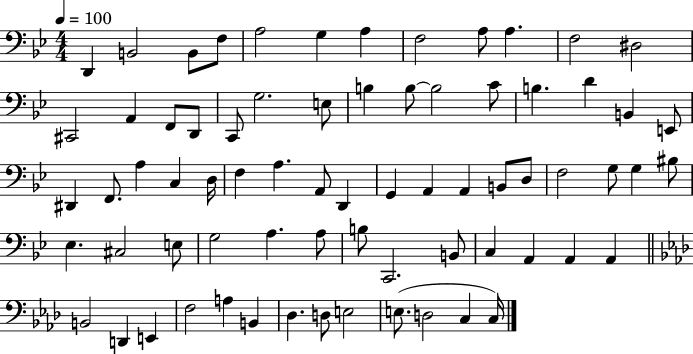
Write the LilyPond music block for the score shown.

{
  \clef bass
  \numericTimeSignature
  \time 4/4
  \key bes \major
  \tempo 4 = 100
  d,4 b,2 b,8 f8 | a2 g4 a4 | f2 a8 a4. | f2 dis2 | \break cis,2 a,4 f,8 d,8 | c,8 g2. e8 | b4 b8~ b2 c'8 | b4. d'4 b,4 e,8 | \break dis,4 f,8. a4 c4 d16 | f4 a4. a,8 d,4 | g,4 a,4 a,4 b,8 d8 | f2 g8 g4 bis8 | \break ees4. cis2 e8 | g2 a4. a8 | b8 c,2. b,8 | c4 a,4 a,4 a,4 | \break \bar "||" \break \key aes \major b,2 d,4 e,4 | f2 a4 b,4 | des4. d8 e2 | e8.( d2 c4 c16) | \break \bar "|."
}